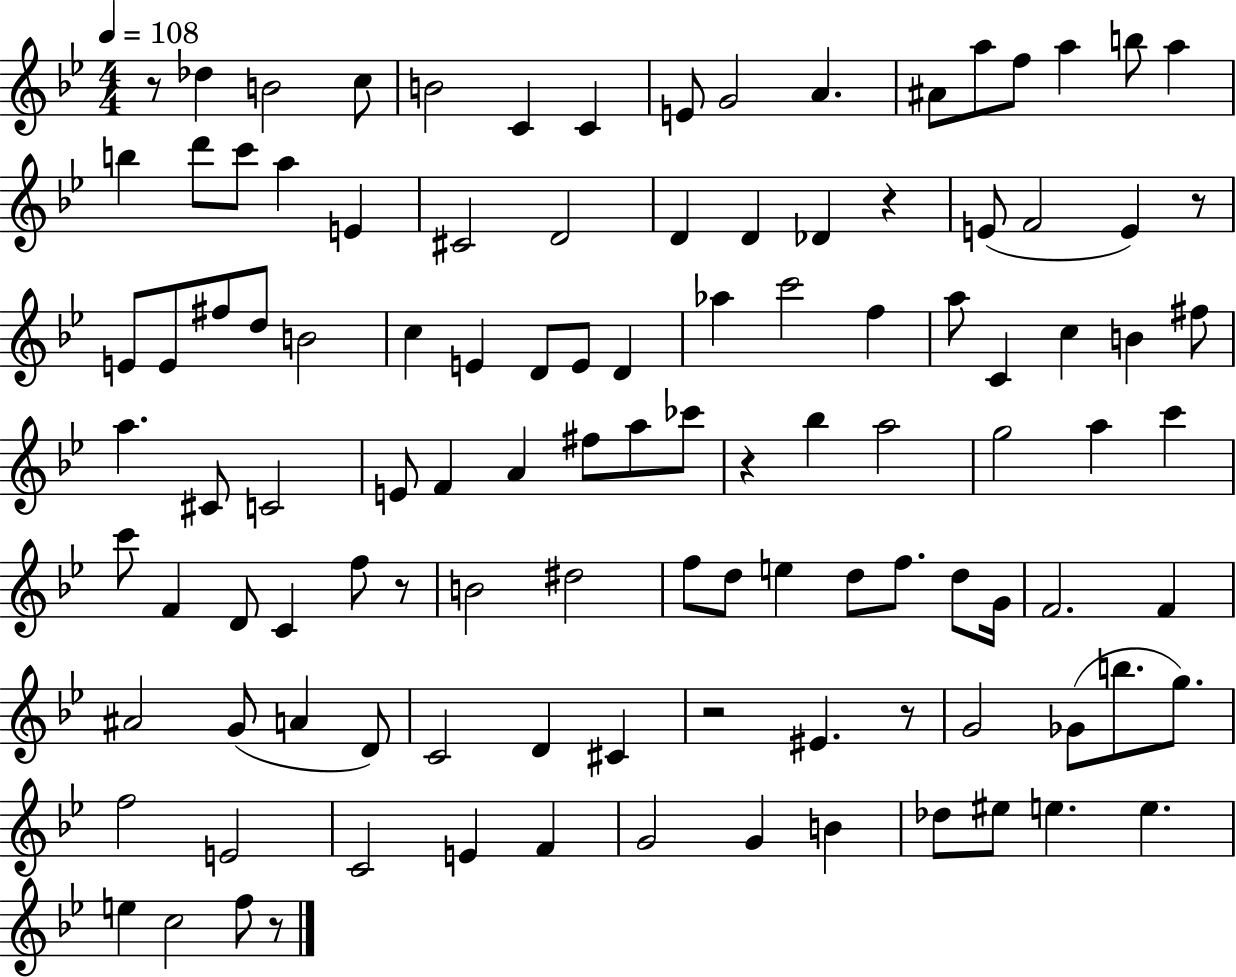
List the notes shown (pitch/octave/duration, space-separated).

R/e Db5/q B4/h C5/e B4/h C4/q C4/q E4/e G4/h A4/q. A#4/e A5/e F5/e A5/q B5/e A5/q B5/q D6/e C6/e A5/q E4/q C#4/h D4/h D4/q D4/q Db4/q R/q E4/e F4/h E4/q R/e E4/e E4/e F#5/e D5/e B4/h C5/q E4/q D4/e E4/e D4/q Ab5/q C6/h F5/q A5/e C4/q C5/q B4/q F#5/e A5/q. C#4/e C4/h E4/e F4/q A4/q F#5/e A5/e Cb6/e R/q Bb5/q A5/h G5/h A5/q C6/q C6/e F4/q D4/e C4/q F5/e R/e B4/h D#5/h F5/e D5/e E5/q D5/e F5/e. D5/e G4/s F4/h. F4/q A#4/h G4/e A4/q D4/e C4/h D4/q C#4/q R/h E#4/q. R/e G4/h Gb4/e B5/e. G5/e. F5/h E4/h C4/h E4/q F4/q G4/h G4/q B4/q Db5/e E#5/e E5/q. E5/q. E5/q C5/h F5/e R/e